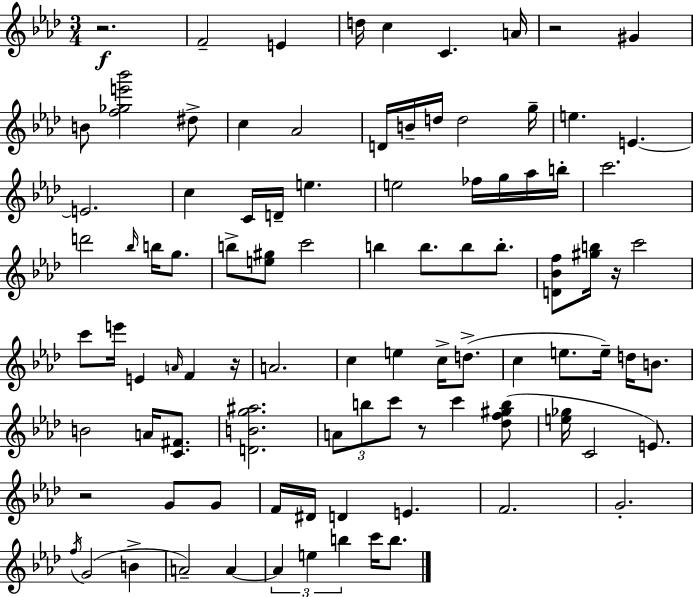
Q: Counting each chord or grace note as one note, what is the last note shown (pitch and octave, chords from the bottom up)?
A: B5